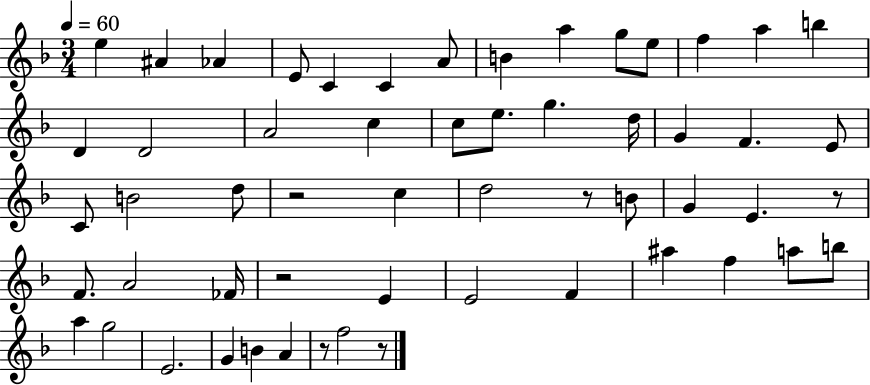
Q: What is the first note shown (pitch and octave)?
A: E5